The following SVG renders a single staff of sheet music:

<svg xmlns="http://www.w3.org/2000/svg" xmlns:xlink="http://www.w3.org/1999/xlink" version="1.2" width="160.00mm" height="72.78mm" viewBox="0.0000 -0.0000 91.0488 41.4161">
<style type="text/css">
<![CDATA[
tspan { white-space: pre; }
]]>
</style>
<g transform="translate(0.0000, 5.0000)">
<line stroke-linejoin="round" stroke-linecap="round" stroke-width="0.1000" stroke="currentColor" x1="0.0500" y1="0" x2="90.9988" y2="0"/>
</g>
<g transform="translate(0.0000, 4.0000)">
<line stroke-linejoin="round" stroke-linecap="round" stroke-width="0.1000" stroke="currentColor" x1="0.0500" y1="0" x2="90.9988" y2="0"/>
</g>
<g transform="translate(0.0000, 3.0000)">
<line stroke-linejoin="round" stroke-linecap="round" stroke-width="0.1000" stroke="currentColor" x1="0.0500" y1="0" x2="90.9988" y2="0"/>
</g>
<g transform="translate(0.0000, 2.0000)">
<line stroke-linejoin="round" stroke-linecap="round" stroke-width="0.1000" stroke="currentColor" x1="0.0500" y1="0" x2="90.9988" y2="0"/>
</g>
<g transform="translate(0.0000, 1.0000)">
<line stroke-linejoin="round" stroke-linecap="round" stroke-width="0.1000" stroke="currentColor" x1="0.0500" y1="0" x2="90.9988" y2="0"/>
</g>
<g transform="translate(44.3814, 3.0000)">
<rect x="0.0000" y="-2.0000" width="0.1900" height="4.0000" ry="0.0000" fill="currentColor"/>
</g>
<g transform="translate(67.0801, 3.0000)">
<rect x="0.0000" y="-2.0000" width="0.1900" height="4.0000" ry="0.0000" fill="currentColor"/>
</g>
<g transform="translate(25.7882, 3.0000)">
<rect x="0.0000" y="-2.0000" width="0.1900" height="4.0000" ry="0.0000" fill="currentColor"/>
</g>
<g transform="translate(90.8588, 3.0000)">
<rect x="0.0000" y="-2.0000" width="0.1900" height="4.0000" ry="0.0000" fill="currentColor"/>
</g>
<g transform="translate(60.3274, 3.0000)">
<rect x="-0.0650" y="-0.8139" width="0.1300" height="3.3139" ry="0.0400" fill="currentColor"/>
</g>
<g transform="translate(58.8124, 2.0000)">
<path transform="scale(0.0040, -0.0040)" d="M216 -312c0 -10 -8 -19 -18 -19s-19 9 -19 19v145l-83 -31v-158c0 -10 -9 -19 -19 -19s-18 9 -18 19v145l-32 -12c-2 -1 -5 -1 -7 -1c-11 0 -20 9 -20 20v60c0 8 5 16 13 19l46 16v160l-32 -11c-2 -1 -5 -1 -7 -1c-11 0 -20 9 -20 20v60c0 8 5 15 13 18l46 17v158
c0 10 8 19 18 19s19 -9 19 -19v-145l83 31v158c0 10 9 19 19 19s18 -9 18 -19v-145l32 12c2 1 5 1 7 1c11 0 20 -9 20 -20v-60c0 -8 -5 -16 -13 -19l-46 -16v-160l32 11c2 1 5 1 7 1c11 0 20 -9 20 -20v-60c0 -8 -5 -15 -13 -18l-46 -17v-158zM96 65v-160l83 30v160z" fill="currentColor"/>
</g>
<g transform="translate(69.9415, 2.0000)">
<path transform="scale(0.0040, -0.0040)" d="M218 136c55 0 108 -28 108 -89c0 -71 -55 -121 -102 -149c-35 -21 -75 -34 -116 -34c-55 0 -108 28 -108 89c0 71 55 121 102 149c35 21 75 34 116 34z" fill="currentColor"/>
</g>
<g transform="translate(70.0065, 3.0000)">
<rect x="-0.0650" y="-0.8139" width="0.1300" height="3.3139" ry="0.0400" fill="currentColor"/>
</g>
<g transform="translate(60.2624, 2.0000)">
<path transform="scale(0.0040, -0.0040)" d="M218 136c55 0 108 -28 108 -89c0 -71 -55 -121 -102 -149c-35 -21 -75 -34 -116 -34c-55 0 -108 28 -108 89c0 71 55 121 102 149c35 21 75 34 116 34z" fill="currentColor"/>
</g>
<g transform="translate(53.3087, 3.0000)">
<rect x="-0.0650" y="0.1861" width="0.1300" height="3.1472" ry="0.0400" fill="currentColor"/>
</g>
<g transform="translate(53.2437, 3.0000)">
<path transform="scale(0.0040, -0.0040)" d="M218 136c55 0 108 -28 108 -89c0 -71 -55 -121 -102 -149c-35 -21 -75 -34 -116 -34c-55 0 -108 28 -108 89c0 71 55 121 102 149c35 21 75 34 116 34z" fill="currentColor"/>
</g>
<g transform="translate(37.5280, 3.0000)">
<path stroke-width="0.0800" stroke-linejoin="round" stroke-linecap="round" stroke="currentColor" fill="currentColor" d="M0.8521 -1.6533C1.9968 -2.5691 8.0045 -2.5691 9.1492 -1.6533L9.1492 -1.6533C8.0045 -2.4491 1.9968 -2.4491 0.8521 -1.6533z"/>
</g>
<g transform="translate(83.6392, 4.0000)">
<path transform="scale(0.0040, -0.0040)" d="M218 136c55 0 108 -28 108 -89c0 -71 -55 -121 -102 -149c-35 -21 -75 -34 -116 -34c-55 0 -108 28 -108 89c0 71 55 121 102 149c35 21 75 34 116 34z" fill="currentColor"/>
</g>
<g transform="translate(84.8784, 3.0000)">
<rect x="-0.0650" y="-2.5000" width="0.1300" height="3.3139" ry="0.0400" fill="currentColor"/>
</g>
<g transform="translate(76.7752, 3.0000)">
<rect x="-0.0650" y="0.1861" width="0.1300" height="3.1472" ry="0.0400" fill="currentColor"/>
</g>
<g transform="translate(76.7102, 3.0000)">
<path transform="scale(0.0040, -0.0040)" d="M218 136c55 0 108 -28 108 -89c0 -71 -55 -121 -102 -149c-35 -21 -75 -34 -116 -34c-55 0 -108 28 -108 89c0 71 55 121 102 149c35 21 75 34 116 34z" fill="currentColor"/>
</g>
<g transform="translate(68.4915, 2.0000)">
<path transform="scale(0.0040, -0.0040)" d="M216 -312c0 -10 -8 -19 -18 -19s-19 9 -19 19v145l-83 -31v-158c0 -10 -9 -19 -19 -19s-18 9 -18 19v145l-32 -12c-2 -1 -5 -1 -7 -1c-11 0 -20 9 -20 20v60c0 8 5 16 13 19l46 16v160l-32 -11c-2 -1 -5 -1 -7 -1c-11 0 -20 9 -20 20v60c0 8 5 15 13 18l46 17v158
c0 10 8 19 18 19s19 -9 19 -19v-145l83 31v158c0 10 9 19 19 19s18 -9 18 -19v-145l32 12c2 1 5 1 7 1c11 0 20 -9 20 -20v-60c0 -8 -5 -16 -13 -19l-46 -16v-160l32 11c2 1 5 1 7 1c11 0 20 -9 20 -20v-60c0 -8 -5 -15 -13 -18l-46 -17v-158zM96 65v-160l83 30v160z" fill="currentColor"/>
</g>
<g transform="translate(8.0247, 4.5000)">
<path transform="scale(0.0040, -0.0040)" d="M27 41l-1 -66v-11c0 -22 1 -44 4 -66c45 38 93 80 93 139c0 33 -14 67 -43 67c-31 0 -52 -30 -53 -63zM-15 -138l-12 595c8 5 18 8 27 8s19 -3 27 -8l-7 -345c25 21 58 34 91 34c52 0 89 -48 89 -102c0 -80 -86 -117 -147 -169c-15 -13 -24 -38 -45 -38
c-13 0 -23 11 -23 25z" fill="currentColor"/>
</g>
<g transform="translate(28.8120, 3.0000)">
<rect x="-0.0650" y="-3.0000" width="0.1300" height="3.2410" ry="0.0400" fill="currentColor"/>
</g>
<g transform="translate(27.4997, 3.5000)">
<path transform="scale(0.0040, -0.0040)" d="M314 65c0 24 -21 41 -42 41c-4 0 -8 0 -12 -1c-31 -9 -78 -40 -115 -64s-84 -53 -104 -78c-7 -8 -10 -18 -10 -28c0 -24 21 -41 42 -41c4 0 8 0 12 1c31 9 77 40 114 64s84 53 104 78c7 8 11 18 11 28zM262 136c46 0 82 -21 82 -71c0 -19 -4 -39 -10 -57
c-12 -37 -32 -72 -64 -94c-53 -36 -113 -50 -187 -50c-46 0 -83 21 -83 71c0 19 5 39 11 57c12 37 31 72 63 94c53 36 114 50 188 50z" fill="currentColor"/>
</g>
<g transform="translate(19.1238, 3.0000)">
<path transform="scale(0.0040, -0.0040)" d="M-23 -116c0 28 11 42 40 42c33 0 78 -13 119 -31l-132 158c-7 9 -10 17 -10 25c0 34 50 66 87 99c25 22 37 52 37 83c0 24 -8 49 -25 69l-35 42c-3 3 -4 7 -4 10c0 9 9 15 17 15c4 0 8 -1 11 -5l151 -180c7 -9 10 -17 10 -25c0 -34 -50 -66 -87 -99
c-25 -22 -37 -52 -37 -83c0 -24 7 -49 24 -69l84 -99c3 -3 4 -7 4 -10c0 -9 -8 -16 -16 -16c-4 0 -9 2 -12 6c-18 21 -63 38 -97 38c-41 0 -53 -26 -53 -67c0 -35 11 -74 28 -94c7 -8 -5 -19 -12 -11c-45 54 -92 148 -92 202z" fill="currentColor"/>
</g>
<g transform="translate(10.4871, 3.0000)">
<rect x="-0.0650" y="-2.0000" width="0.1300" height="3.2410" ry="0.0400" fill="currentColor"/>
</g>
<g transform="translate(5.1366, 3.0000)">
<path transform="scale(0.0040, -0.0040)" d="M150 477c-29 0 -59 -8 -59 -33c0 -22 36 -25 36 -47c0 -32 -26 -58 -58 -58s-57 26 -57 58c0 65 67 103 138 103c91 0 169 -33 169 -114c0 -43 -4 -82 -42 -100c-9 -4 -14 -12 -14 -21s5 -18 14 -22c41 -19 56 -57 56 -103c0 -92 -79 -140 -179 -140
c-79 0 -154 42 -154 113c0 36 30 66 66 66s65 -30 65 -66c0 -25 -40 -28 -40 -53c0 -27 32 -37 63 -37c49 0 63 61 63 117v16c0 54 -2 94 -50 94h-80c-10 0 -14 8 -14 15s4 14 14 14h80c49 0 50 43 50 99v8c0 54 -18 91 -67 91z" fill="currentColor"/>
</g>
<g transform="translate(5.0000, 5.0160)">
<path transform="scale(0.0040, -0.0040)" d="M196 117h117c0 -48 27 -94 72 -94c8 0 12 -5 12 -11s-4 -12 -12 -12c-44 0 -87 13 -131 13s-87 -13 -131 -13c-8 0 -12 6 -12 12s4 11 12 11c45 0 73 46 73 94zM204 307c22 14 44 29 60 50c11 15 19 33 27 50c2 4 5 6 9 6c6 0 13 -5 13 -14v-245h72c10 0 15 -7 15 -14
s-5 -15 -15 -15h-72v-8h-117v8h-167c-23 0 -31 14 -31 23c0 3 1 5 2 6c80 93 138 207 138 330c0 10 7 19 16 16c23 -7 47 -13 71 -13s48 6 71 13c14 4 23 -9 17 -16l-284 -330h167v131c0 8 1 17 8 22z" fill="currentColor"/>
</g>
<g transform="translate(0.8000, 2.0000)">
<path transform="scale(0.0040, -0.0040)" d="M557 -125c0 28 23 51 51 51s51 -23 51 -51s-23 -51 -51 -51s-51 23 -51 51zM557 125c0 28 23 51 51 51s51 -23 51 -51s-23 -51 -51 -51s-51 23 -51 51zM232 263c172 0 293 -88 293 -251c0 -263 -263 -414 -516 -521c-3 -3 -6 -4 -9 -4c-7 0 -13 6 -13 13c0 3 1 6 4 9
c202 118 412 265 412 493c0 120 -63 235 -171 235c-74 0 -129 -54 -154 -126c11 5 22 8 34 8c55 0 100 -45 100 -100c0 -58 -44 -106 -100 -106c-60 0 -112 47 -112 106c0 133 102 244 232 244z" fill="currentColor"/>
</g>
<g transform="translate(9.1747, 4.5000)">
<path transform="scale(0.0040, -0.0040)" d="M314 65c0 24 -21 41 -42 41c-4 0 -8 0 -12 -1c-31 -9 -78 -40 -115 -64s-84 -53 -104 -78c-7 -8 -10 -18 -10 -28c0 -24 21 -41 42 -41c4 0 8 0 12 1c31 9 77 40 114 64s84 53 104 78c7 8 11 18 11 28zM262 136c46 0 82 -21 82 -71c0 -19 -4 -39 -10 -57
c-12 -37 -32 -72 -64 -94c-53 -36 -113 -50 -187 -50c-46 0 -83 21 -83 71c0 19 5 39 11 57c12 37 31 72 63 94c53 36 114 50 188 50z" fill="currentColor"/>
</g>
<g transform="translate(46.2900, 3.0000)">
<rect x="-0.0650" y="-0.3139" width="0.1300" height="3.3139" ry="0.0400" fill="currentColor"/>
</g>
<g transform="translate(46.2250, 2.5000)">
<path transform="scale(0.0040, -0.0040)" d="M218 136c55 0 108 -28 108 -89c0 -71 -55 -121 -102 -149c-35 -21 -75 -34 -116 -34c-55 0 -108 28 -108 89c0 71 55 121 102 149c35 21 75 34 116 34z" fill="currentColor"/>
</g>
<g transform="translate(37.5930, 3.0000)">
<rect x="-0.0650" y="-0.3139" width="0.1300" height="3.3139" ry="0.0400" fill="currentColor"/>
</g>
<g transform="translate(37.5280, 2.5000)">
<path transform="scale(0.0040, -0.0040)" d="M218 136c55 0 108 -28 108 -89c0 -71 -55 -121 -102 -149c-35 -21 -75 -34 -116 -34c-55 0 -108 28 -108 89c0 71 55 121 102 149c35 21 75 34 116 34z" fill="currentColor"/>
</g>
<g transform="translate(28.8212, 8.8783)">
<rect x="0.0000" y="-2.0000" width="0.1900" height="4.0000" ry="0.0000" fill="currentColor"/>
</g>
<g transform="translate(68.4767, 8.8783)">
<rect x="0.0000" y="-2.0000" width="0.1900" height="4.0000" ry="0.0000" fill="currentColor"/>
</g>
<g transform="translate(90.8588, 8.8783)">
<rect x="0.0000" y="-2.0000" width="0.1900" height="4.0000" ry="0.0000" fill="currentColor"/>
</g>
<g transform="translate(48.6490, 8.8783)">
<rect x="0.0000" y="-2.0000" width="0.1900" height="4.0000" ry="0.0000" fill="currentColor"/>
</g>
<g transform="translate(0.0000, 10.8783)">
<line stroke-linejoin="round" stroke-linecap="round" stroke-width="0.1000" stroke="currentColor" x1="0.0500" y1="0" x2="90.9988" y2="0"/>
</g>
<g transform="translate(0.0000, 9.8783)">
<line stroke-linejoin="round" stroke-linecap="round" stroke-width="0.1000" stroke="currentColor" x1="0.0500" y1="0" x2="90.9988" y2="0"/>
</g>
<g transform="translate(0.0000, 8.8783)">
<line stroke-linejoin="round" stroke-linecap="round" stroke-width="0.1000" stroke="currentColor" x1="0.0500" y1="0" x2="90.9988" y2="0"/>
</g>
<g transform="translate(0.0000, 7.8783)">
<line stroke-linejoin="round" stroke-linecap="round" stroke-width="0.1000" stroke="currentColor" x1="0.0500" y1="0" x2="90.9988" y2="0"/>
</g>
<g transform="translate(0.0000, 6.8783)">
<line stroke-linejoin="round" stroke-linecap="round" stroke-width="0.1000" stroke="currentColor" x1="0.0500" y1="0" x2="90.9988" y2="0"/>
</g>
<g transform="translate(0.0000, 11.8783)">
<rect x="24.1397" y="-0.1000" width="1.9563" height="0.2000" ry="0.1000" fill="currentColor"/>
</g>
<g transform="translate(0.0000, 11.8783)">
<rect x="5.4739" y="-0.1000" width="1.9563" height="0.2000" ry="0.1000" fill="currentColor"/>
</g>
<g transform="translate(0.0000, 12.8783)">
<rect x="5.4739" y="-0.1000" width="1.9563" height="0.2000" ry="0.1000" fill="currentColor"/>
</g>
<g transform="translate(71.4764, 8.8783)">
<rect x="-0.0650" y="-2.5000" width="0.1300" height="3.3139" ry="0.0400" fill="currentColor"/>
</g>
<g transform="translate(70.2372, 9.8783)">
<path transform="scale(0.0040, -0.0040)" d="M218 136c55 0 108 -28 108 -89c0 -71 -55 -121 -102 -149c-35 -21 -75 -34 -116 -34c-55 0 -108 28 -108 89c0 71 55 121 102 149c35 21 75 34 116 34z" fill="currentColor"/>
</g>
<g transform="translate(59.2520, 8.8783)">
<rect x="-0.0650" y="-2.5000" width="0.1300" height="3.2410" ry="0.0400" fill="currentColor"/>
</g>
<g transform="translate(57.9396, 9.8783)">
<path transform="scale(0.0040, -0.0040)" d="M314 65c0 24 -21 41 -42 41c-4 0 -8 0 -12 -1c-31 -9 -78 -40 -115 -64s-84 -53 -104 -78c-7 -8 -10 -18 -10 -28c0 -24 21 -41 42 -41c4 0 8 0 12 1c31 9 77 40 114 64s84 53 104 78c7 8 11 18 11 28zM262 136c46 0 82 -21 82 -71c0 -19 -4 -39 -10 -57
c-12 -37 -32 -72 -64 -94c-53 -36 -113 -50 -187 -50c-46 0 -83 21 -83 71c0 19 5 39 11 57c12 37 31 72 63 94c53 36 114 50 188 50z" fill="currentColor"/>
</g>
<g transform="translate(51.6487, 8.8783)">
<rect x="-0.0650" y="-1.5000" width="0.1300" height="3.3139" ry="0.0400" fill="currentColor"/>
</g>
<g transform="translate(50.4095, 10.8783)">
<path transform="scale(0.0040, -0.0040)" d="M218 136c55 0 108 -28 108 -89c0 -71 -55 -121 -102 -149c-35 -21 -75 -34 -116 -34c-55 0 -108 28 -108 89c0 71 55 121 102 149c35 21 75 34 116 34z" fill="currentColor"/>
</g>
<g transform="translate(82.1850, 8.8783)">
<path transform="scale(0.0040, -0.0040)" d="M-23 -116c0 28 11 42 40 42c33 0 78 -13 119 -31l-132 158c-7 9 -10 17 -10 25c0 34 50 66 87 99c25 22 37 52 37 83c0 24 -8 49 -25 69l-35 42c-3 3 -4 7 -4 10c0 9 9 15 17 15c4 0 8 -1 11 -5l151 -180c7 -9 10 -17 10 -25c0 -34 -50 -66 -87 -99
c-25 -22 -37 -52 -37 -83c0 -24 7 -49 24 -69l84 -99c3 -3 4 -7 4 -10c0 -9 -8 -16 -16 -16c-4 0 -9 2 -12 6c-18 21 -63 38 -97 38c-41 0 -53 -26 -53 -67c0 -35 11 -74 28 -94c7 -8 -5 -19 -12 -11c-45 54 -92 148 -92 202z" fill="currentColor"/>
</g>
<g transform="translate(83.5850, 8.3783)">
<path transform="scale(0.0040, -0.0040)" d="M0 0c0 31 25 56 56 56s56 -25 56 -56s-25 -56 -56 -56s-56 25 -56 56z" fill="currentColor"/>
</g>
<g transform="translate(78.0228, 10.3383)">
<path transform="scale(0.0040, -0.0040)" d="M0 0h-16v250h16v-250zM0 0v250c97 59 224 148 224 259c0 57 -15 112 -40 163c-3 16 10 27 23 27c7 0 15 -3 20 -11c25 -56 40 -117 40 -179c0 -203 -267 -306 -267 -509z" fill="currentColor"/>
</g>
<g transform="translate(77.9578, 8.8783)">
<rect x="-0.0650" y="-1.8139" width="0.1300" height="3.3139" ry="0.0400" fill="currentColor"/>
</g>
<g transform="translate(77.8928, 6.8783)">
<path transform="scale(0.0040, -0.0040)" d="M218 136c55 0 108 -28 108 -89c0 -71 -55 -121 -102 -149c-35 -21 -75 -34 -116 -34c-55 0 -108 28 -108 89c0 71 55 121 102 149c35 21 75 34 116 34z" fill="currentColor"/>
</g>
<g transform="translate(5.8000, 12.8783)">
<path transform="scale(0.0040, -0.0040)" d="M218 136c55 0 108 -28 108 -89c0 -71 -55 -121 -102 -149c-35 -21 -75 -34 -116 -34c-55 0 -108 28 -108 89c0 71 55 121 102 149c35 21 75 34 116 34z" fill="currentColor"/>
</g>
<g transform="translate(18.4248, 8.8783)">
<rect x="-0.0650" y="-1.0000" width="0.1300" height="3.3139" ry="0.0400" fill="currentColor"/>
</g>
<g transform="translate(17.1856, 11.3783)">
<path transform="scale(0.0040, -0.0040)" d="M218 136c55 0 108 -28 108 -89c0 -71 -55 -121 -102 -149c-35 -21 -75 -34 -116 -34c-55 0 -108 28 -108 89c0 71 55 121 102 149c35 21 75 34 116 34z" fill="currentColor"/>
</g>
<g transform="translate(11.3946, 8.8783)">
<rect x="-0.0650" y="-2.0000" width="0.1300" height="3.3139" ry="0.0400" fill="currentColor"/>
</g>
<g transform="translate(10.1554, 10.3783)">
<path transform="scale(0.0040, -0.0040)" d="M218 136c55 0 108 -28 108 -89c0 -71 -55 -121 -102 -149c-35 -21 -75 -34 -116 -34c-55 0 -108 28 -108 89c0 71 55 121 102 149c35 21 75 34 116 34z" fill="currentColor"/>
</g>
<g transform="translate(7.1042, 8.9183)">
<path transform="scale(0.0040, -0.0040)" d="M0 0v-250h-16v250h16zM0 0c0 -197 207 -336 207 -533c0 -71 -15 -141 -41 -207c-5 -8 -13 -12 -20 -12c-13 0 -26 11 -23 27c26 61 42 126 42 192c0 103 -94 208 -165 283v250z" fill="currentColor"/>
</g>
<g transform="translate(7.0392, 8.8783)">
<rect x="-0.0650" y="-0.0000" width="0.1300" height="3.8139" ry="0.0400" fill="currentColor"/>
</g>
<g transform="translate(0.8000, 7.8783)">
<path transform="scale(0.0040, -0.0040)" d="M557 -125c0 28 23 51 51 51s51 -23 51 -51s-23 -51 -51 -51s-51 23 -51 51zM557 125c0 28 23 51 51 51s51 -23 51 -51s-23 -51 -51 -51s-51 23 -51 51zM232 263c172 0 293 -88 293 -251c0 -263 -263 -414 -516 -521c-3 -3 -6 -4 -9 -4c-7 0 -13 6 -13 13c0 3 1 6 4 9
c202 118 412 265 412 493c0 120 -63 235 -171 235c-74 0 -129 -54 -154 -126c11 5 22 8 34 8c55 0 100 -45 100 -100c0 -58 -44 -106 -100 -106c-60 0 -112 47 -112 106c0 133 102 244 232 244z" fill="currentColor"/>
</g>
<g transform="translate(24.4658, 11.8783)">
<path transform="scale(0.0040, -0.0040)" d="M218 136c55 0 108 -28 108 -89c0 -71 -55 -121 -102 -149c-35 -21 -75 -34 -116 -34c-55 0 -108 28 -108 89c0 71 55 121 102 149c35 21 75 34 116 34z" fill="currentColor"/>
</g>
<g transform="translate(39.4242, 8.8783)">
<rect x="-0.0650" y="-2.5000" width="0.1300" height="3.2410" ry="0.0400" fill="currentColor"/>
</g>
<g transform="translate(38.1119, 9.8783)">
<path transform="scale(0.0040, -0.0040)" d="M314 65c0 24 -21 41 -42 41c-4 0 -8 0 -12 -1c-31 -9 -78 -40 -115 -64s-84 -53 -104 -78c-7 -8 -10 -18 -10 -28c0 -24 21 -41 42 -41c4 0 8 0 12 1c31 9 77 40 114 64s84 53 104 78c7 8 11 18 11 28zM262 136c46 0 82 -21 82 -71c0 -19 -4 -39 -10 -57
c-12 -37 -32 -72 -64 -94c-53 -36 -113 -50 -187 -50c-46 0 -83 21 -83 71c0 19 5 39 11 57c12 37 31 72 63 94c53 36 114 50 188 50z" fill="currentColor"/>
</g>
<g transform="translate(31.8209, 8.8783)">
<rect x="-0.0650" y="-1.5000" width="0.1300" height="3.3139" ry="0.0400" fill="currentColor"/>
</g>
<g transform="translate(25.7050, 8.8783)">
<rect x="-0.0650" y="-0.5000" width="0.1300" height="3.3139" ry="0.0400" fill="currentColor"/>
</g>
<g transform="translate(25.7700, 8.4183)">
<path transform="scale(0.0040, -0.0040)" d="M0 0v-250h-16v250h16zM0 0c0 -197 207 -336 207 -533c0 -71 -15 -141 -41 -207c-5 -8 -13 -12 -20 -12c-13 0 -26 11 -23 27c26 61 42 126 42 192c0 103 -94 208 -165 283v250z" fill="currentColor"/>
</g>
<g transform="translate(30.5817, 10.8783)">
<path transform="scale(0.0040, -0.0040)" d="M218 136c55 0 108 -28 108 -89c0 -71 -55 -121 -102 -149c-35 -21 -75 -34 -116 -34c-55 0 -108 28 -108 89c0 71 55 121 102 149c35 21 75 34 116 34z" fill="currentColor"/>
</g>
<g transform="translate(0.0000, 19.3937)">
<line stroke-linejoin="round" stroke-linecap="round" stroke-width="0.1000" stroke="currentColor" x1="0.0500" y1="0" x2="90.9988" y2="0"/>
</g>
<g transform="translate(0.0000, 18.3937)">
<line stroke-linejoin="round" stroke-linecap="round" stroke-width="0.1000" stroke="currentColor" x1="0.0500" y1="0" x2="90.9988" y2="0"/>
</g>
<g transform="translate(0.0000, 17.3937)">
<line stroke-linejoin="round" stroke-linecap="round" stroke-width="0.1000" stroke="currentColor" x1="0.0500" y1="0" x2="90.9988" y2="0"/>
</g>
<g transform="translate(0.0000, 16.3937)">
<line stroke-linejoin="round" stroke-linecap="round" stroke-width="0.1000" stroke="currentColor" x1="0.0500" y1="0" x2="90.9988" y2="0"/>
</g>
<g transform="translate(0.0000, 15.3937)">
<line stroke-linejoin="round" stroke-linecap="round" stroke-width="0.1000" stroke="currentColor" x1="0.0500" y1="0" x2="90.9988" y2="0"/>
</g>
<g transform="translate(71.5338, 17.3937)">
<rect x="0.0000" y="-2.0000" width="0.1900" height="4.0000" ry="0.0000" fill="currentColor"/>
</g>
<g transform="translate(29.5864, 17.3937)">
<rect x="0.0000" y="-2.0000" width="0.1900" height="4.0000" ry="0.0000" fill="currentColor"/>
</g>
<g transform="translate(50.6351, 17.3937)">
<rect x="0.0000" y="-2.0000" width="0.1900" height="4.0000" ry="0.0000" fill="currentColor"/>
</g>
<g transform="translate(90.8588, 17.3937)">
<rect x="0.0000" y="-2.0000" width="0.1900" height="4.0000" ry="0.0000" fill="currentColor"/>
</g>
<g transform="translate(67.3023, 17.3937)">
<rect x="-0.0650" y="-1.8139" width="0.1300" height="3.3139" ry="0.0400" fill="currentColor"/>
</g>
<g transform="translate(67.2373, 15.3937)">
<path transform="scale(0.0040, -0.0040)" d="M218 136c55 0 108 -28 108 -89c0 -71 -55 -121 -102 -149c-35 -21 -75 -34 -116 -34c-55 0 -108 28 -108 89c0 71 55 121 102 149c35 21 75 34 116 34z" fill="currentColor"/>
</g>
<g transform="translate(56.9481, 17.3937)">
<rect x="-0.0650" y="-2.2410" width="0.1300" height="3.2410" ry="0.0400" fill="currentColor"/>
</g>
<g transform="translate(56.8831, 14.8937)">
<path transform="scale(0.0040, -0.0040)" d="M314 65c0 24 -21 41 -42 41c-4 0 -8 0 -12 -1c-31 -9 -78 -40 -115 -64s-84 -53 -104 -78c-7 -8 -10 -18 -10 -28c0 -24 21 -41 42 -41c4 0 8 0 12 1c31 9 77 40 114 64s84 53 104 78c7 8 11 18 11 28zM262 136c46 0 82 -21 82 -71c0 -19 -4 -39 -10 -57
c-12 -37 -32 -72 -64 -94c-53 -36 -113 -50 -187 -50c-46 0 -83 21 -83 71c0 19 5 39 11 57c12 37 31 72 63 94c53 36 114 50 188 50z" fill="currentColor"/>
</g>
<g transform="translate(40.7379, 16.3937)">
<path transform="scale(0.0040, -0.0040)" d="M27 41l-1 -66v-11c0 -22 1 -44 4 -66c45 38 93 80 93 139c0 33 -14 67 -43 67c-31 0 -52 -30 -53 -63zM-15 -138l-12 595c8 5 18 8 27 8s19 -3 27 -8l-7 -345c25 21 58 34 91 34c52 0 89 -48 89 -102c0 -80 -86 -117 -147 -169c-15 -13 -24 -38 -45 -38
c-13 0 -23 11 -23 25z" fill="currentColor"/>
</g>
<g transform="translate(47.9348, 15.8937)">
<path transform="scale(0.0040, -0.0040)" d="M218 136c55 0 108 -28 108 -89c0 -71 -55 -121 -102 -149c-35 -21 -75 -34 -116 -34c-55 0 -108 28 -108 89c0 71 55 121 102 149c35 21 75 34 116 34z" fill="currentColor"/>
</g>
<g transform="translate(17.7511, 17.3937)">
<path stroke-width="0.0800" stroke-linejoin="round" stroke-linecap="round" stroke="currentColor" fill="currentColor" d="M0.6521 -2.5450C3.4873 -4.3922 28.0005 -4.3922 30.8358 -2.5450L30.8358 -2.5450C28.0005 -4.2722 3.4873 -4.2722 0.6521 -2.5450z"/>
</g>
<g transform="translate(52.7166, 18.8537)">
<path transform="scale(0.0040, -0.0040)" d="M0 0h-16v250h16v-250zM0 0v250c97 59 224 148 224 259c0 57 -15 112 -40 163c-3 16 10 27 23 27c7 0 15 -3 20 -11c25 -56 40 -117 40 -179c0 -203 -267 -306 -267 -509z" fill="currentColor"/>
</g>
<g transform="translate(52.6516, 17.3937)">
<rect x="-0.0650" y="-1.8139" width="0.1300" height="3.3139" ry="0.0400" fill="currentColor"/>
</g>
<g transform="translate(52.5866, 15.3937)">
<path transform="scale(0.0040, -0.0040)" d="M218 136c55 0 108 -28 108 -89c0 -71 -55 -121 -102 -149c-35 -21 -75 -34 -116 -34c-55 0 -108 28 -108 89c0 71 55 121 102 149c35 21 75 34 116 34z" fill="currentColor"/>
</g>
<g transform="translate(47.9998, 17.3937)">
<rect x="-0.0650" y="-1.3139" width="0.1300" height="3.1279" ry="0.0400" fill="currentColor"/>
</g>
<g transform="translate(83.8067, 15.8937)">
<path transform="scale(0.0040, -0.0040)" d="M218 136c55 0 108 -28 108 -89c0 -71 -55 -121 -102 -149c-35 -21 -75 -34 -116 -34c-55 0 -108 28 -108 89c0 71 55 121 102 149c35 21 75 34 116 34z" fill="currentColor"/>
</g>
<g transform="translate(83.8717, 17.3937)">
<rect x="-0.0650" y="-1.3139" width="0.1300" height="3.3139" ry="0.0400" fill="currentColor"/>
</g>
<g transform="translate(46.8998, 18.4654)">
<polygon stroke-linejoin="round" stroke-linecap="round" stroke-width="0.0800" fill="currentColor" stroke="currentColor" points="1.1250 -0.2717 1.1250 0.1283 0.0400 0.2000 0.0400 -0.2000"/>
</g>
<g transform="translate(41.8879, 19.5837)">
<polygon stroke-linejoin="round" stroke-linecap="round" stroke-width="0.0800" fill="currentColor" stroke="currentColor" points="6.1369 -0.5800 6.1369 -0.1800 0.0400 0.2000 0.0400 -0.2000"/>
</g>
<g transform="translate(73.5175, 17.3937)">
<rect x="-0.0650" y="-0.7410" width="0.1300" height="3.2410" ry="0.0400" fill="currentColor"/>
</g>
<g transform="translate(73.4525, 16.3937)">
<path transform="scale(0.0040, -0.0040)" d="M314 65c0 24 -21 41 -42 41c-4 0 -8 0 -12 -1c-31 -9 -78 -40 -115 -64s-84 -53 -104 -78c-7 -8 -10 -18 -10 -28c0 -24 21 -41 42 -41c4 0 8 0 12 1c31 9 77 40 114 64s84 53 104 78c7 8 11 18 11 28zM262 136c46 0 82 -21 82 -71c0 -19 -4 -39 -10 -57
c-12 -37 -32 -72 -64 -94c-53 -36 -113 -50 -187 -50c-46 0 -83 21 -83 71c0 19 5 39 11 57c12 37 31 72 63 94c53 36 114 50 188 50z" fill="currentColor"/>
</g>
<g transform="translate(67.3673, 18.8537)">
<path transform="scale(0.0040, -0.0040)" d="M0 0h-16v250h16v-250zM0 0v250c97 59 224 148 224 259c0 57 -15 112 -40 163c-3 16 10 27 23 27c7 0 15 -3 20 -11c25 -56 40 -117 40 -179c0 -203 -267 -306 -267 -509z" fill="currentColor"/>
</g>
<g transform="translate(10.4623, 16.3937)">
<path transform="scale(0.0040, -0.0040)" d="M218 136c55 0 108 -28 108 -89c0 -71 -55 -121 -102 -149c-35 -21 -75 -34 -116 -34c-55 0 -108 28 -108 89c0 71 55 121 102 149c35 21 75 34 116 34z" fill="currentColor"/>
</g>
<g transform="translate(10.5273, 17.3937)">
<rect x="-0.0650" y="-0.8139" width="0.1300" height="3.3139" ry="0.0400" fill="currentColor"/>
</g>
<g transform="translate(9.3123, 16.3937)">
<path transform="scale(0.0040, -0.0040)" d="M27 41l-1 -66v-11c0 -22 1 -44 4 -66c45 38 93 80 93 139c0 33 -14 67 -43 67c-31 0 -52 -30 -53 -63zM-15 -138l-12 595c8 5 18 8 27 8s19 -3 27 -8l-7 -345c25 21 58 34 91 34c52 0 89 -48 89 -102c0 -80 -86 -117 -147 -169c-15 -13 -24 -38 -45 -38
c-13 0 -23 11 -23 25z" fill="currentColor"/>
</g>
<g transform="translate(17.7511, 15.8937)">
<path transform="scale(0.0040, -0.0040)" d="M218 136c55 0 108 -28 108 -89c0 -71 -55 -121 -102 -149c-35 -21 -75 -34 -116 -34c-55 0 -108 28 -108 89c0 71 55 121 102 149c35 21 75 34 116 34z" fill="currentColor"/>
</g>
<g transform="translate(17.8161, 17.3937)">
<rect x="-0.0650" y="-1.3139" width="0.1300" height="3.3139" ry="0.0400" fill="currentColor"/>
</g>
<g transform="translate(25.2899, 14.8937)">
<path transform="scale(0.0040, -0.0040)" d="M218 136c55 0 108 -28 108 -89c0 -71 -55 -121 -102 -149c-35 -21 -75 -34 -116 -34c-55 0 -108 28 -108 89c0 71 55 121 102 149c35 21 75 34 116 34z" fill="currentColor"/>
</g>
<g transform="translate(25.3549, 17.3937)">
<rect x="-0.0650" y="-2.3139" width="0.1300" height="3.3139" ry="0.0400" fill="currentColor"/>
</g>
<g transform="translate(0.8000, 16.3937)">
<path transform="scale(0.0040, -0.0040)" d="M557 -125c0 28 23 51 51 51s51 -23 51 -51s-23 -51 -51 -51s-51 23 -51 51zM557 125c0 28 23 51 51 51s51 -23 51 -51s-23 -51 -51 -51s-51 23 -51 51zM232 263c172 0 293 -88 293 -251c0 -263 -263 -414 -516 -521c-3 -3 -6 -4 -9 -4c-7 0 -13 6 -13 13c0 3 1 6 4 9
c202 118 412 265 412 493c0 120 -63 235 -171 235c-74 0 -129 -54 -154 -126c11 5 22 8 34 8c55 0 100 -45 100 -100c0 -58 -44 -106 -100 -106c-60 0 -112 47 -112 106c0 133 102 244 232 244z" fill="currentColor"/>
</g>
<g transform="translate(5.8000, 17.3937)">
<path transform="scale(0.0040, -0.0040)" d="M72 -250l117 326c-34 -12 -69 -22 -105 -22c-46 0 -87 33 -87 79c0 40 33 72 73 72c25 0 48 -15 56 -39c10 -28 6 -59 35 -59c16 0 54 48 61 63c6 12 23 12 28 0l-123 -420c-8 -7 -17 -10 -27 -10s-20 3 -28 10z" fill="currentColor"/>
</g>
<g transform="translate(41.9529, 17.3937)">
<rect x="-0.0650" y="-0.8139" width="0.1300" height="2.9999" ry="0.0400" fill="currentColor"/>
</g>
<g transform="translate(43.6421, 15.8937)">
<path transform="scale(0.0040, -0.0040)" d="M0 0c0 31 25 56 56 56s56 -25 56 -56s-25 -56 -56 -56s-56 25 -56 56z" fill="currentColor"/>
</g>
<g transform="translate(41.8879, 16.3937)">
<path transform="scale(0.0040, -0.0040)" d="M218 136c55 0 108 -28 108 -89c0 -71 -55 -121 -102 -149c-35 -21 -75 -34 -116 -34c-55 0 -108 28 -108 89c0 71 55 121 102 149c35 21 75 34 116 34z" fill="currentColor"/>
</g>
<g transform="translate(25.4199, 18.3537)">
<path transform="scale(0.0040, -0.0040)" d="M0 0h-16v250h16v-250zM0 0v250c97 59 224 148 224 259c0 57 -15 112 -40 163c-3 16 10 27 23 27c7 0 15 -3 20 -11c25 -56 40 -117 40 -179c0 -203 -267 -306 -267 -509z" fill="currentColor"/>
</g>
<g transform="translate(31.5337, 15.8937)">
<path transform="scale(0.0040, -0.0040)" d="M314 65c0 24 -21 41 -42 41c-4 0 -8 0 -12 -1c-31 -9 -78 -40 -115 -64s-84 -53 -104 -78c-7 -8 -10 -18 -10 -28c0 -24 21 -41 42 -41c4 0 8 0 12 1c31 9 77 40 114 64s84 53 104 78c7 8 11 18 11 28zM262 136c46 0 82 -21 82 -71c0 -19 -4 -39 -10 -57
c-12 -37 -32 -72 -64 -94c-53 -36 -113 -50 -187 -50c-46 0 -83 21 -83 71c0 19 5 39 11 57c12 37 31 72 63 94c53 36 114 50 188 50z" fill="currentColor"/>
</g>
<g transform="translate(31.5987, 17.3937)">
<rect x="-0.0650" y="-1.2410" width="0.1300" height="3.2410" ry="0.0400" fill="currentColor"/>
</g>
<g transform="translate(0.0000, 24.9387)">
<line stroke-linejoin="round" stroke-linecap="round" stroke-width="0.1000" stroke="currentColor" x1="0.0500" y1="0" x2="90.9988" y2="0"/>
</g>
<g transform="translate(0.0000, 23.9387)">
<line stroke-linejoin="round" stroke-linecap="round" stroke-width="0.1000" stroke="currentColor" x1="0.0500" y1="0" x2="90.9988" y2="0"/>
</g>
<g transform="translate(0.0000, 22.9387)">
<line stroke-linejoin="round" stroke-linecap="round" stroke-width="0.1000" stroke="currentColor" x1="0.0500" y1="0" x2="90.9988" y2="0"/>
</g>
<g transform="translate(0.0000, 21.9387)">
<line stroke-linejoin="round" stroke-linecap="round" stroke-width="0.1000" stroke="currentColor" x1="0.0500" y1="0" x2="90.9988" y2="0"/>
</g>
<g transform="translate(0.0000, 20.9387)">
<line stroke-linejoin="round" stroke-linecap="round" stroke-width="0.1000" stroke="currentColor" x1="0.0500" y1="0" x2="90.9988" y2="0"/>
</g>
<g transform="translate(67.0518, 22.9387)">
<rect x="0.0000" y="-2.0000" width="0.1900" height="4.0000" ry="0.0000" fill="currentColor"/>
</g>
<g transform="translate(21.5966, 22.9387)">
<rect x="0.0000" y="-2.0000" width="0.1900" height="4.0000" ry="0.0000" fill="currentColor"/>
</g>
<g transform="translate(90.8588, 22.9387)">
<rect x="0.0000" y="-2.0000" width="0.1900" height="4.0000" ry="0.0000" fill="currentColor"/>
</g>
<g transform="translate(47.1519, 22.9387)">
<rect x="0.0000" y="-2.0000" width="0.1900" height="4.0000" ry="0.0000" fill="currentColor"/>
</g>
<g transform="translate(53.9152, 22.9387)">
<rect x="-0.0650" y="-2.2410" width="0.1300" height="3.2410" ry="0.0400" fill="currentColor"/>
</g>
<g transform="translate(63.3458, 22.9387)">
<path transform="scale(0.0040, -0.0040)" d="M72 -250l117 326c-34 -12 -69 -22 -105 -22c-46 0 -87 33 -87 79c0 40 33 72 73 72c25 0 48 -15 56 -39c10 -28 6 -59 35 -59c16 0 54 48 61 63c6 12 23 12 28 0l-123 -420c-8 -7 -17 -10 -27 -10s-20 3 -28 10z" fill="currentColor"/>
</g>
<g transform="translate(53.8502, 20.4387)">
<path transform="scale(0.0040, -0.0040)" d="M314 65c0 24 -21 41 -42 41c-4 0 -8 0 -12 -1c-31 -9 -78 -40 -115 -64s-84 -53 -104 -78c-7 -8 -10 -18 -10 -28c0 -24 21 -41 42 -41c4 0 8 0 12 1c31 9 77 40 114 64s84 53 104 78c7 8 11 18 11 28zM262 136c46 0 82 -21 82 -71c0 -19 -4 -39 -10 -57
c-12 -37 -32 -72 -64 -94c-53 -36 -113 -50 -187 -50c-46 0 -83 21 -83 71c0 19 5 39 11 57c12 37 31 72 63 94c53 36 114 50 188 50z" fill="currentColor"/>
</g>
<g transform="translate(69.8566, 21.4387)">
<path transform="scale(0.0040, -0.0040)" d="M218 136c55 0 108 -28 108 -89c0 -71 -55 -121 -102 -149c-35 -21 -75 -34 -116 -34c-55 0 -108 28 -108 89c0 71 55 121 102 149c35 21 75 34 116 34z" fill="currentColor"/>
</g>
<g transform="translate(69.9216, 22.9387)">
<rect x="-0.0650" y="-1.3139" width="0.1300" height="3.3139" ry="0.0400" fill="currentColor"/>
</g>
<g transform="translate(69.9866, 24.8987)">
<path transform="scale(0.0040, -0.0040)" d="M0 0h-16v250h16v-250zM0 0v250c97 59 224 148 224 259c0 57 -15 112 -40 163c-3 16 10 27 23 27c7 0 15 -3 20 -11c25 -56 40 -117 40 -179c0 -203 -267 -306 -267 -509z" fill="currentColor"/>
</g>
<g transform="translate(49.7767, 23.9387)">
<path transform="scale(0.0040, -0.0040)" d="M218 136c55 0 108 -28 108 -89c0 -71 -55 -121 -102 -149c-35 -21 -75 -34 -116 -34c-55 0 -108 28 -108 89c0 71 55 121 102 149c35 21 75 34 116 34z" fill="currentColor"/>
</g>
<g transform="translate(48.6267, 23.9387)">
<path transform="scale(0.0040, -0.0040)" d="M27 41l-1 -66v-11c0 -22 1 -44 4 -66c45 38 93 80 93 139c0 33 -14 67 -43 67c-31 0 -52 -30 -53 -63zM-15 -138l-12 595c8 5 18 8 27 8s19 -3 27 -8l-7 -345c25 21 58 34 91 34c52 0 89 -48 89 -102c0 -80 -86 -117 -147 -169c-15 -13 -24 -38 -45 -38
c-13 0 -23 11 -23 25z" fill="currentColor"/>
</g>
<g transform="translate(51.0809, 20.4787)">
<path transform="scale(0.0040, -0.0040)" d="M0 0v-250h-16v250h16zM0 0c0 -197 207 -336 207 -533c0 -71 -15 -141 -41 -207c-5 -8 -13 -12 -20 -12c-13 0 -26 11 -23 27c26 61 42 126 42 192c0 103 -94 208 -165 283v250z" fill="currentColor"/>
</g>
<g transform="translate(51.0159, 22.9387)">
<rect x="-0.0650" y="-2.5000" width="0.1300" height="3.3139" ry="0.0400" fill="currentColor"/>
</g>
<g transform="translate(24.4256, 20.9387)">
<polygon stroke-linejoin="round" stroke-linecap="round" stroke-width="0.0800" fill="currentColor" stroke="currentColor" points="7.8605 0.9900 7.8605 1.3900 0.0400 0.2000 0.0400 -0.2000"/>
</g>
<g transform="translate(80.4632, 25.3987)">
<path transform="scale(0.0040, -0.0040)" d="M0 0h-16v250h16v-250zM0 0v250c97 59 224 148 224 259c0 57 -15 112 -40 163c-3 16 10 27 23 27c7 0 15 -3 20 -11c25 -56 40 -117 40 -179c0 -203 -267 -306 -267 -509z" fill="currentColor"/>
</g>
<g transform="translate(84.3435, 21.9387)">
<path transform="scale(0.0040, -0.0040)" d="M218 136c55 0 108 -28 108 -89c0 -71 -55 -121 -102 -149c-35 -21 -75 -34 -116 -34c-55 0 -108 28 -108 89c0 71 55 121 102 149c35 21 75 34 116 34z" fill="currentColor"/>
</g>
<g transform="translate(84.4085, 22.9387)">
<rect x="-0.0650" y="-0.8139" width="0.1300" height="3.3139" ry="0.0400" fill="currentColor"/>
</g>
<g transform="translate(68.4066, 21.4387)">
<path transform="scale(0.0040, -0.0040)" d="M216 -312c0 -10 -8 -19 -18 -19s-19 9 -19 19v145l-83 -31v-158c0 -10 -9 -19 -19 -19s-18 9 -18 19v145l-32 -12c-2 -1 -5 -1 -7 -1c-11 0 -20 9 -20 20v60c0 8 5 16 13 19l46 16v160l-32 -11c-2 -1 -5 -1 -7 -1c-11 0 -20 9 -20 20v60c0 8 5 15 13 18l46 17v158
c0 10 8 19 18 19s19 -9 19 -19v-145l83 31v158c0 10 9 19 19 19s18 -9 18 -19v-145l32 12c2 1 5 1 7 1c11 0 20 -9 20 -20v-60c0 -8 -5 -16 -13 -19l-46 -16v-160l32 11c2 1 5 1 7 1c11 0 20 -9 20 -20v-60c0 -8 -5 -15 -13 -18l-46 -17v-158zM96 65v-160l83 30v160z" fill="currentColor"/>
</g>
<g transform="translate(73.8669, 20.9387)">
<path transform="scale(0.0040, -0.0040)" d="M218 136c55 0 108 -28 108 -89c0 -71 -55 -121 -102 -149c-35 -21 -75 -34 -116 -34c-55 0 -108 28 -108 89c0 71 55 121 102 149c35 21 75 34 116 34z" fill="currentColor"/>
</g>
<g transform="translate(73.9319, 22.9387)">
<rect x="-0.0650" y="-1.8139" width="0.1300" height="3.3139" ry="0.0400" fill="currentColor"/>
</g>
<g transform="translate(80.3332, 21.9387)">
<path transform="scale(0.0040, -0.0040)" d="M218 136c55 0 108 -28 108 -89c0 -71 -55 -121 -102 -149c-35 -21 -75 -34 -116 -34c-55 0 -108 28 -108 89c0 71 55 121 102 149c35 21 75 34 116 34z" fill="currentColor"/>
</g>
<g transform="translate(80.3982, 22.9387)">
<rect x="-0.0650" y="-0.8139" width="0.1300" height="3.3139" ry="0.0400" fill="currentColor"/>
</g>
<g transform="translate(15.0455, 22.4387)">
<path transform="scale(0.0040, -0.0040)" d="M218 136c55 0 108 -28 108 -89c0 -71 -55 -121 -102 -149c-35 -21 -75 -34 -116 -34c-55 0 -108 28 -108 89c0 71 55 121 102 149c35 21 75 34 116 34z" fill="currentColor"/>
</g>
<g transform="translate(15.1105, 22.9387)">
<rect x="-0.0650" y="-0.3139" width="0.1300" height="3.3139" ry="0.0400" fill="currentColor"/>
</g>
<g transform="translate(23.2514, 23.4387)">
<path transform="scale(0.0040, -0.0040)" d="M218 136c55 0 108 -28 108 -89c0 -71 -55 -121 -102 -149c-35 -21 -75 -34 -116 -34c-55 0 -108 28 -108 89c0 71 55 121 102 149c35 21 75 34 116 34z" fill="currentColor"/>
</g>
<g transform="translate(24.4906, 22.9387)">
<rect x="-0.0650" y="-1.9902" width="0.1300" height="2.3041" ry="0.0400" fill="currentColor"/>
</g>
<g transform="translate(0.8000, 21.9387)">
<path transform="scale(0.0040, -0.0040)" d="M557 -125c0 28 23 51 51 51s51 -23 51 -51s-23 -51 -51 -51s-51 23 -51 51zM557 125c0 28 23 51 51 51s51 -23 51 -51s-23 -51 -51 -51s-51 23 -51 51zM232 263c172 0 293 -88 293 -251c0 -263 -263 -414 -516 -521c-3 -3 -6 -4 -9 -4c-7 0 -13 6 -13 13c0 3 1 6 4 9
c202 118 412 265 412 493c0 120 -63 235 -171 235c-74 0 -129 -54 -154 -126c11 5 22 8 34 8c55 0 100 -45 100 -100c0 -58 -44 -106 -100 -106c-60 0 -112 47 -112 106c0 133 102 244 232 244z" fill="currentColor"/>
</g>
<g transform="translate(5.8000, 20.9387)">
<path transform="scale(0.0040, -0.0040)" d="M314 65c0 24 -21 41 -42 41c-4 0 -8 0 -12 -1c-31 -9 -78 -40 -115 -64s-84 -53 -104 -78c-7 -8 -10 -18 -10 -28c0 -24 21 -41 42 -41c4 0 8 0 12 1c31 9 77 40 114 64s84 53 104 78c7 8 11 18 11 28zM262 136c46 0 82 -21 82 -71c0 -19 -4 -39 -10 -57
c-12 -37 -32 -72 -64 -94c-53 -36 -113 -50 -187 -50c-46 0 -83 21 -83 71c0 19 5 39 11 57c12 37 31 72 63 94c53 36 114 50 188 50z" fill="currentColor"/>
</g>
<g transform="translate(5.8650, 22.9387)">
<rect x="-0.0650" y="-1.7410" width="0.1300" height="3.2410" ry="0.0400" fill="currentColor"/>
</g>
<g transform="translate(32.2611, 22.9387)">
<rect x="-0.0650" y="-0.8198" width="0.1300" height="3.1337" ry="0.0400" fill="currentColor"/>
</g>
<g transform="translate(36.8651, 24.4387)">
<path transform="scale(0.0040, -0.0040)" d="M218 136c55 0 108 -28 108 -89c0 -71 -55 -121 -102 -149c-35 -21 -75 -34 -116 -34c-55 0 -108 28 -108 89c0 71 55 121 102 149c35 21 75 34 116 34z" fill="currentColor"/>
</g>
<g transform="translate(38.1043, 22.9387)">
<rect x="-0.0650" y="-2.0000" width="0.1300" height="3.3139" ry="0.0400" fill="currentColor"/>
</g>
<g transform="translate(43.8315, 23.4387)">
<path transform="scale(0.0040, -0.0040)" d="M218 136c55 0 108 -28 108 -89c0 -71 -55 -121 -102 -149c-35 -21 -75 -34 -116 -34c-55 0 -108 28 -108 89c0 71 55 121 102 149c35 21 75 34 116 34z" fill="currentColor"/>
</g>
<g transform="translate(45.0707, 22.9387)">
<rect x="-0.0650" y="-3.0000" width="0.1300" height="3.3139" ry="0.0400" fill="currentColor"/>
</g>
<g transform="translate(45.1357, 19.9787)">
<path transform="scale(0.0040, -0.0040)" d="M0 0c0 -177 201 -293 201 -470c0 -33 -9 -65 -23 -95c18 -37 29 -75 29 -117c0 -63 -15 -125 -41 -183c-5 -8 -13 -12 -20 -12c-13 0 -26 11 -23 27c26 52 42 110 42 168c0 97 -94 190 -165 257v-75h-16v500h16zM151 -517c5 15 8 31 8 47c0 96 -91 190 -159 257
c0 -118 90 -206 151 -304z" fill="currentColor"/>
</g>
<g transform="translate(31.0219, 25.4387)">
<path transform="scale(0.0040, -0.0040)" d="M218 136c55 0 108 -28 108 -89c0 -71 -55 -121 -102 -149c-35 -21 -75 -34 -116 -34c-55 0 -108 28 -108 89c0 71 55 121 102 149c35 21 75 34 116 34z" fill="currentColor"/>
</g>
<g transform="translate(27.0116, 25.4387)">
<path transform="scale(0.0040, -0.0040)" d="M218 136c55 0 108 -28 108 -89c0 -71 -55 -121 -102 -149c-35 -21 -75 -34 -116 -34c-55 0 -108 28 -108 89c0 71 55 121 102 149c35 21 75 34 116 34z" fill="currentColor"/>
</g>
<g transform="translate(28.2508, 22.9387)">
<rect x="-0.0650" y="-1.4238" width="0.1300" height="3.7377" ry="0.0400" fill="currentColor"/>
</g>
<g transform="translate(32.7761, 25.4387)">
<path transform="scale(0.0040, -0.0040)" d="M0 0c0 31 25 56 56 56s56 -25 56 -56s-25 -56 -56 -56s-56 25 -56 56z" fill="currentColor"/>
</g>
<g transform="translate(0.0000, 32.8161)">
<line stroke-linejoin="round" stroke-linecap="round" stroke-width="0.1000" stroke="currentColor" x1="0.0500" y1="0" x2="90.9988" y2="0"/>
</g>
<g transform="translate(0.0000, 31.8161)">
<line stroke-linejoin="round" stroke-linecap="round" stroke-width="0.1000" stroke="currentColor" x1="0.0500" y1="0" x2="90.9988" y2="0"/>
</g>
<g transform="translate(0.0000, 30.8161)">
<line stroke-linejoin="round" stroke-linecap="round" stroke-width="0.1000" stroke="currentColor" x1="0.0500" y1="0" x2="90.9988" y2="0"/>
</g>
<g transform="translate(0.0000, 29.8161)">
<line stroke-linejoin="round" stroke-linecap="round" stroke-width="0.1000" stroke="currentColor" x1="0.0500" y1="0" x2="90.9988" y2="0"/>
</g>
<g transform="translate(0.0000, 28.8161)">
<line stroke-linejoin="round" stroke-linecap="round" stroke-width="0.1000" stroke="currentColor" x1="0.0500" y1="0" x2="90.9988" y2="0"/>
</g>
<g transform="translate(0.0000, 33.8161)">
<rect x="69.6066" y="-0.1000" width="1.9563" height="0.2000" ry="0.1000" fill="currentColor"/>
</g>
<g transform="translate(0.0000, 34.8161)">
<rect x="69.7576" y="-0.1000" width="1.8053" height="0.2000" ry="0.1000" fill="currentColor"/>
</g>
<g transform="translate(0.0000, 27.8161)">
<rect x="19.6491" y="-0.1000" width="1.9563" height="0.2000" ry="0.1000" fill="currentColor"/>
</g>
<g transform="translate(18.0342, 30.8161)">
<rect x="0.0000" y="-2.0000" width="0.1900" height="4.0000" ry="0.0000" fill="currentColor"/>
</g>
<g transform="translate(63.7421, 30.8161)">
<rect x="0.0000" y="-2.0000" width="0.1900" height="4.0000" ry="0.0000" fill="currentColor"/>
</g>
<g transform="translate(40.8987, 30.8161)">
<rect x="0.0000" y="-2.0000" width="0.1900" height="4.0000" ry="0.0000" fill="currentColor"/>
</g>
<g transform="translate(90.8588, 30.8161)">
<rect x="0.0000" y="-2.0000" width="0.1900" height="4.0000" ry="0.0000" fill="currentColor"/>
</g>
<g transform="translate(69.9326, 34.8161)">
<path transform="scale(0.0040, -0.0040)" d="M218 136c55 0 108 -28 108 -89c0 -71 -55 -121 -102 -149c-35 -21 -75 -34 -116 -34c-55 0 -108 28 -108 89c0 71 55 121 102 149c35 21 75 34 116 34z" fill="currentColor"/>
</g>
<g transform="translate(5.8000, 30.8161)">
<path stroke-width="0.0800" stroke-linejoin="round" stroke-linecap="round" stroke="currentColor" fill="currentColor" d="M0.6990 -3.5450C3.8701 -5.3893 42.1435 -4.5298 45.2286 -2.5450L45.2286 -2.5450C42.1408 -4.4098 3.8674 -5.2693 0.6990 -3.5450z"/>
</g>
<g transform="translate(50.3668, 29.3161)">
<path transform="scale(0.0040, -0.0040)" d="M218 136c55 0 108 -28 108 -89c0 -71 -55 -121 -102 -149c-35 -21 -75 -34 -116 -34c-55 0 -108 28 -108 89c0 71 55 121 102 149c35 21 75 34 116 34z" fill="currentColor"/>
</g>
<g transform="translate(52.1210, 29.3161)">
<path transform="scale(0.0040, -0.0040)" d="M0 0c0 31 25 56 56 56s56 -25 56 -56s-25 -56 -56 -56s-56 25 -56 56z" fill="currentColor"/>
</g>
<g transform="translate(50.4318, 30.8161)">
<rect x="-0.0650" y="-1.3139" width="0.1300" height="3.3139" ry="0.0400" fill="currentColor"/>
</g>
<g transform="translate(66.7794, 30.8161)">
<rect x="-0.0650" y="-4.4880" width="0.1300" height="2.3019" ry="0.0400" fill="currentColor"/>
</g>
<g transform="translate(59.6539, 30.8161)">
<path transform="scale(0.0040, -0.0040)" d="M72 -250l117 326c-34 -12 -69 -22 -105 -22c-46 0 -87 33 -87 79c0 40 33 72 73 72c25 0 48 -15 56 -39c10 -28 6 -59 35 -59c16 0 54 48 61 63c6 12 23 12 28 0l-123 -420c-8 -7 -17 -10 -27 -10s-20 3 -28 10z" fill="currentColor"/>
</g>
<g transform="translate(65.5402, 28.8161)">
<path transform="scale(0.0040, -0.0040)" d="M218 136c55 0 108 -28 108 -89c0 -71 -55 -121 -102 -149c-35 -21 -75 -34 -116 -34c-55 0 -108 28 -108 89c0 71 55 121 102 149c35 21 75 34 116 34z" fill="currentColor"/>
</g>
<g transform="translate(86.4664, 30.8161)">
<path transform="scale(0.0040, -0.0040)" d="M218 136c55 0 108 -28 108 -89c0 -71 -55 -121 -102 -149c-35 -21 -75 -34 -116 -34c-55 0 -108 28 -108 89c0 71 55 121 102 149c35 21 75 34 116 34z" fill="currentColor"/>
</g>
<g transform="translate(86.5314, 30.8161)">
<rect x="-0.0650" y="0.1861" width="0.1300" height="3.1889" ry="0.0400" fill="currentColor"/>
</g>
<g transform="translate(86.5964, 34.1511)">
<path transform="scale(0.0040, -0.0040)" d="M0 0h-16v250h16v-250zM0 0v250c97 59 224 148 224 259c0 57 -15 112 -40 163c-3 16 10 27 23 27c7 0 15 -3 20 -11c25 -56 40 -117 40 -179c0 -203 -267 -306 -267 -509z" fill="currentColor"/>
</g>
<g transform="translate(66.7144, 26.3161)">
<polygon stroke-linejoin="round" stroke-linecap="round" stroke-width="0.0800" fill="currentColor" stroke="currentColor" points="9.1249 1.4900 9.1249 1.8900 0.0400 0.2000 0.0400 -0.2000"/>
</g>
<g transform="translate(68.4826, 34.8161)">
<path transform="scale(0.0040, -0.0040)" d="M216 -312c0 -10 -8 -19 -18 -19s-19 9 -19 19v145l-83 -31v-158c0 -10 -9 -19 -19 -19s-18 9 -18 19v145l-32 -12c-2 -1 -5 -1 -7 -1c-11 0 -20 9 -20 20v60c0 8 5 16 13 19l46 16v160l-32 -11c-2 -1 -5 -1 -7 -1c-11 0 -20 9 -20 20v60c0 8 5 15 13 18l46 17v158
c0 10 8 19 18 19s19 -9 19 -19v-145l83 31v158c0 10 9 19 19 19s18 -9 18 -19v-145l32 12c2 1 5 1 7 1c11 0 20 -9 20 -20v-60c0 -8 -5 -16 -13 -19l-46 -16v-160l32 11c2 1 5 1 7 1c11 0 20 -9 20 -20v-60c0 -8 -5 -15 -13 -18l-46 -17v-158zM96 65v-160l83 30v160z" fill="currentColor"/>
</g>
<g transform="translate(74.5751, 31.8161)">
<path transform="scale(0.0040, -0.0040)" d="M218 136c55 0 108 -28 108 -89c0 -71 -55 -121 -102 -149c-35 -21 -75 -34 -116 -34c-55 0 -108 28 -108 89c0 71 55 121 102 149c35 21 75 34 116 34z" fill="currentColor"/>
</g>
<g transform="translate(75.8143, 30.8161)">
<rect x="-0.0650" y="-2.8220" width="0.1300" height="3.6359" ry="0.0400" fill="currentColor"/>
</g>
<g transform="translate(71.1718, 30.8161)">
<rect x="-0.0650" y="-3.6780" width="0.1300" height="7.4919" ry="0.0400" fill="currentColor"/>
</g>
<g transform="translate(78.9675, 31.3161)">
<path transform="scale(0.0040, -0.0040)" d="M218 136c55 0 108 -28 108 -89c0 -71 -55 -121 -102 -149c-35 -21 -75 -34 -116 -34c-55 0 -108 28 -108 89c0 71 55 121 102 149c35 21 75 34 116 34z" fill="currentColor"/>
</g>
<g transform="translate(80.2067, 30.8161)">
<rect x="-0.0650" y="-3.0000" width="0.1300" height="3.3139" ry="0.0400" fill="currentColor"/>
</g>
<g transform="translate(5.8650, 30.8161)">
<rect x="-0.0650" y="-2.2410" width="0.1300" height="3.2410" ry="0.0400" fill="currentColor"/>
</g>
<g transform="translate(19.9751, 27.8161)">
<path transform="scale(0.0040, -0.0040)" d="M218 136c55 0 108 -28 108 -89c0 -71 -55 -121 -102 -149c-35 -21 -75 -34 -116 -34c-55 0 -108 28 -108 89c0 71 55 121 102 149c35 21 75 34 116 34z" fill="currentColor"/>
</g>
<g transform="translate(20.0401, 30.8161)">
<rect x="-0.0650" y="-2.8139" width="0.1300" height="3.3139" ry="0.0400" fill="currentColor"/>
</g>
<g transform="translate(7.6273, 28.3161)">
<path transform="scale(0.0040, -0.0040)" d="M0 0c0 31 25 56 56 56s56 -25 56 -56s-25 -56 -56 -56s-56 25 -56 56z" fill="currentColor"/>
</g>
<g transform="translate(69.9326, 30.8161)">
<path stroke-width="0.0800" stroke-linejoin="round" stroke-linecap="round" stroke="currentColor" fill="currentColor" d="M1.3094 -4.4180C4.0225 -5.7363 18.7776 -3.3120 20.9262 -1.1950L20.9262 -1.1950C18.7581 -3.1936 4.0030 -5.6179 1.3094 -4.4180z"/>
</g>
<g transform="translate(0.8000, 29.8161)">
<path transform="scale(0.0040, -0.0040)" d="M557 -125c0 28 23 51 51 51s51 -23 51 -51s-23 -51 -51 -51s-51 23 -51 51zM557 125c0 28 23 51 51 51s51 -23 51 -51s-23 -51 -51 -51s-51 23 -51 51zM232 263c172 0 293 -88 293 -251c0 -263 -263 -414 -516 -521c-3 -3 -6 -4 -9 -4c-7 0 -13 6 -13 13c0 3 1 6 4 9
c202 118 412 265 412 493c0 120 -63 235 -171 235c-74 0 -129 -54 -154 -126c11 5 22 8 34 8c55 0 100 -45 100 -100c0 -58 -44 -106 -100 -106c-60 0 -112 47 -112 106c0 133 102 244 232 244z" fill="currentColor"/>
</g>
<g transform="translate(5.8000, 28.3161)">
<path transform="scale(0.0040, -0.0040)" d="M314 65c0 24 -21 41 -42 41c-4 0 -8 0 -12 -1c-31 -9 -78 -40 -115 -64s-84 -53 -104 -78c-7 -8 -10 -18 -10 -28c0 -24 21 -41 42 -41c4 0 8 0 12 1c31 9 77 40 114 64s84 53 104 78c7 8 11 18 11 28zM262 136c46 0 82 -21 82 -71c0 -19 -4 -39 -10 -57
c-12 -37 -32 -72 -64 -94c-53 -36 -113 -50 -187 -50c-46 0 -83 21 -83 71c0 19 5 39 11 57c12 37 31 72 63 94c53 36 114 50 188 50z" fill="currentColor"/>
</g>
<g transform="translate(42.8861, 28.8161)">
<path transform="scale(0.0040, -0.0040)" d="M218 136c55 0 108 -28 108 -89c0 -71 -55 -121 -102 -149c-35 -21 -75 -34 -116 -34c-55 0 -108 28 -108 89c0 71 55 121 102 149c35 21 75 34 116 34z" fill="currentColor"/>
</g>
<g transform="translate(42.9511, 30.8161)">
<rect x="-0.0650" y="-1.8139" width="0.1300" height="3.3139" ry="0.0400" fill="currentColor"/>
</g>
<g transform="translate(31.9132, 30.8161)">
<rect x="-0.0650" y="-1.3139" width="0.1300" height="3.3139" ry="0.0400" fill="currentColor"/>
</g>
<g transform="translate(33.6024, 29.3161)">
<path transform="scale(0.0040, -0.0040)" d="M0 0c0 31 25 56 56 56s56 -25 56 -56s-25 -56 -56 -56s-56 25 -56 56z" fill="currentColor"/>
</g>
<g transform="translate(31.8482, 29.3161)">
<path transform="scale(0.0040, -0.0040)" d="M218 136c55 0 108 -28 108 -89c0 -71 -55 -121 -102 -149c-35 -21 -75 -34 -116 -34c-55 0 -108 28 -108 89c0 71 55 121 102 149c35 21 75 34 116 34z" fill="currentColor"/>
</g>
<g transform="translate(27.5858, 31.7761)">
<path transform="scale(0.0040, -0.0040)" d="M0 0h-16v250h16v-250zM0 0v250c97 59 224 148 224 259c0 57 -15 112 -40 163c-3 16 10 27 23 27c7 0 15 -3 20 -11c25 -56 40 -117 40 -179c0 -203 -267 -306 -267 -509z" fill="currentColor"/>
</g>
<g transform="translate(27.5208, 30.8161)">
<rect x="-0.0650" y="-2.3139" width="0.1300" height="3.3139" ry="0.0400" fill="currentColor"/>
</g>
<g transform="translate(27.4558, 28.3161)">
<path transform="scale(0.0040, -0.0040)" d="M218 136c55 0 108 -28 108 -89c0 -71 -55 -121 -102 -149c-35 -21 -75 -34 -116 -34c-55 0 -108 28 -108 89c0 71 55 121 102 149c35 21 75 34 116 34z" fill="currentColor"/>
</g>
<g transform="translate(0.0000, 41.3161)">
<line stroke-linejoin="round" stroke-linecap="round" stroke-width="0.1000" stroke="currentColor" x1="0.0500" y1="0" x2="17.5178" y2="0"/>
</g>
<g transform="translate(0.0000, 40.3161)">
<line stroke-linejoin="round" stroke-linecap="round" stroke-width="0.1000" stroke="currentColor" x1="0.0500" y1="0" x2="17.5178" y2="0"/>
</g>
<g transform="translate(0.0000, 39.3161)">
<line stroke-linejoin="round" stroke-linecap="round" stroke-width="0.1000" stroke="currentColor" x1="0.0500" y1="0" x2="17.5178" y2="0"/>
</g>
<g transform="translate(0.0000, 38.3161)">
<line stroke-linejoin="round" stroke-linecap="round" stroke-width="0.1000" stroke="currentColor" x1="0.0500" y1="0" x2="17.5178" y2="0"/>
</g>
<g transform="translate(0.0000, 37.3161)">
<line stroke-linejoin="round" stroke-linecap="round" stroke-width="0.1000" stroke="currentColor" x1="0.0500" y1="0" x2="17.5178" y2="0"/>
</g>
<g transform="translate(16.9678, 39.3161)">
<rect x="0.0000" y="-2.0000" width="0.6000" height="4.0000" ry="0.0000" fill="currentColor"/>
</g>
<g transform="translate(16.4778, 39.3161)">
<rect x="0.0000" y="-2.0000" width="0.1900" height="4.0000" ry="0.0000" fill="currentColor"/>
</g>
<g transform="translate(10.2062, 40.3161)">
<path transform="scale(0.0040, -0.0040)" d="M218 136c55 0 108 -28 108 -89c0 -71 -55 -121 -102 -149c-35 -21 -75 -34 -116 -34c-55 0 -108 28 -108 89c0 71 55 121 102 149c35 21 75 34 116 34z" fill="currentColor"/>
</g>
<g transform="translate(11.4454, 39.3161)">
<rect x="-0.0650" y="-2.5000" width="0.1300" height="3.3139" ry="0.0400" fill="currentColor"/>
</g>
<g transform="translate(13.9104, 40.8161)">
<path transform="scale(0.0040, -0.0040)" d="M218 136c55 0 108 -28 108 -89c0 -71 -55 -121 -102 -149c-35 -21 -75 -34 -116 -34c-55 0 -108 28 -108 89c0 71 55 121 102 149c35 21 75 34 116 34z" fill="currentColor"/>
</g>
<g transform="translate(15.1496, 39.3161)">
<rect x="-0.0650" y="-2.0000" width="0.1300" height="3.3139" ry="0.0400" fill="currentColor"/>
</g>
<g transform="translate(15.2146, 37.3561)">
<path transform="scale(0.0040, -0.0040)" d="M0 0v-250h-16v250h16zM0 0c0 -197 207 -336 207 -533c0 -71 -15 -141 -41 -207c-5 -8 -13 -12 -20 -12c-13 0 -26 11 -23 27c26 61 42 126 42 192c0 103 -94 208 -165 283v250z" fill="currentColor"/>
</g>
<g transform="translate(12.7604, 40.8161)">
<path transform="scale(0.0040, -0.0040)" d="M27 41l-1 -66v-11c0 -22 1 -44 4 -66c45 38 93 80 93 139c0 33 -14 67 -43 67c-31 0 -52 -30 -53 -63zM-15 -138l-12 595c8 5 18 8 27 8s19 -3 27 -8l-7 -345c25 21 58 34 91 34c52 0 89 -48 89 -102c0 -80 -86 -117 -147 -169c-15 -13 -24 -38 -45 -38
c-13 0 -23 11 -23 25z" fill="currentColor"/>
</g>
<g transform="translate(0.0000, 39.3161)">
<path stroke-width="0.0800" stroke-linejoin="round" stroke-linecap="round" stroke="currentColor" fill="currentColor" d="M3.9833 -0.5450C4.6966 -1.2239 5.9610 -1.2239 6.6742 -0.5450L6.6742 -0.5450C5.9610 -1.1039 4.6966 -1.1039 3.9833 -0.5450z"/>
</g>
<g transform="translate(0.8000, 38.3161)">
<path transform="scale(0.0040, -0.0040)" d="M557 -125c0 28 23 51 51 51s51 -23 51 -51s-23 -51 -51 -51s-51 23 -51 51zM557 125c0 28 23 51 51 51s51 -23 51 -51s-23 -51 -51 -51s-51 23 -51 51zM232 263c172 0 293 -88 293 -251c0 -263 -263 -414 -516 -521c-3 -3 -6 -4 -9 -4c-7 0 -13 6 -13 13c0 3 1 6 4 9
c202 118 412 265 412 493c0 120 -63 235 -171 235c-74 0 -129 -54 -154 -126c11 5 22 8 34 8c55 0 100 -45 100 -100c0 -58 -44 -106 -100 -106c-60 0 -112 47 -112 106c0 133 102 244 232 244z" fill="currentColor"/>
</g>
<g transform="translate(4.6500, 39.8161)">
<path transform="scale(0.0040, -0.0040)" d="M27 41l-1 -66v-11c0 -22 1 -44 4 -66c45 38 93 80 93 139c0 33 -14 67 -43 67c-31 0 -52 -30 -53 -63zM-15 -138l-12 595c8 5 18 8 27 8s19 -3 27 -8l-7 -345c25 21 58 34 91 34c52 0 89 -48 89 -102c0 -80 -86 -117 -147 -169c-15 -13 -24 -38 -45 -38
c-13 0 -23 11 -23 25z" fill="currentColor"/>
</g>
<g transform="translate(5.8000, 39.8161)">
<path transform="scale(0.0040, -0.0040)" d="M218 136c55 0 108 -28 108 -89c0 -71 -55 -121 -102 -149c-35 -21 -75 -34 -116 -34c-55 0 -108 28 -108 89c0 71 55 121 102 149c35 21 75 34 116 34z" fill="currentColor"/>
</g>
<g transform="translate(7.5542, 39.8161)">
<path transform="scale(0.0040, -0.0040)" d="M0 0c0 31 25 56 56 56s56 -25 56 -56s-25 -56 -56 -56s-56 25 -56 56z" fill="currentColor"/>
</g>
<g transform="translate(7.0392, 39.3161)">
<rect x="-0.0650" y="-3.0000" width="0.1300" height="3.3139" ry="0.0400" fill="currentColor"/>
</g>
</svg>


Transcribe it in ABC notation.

X:1
T:
M:3/4
L:1/8
K:C clef=bass
_A,,4 z2 | C,4 E,2- | E,2 D,2 ^F,2 | ^F,2 D,2 B,,2 |
C,, A,,2 F,,2 E,, | G,,2 B,,4 | G,,2 B,,4 | B,,2 A, z3 |
z _F,2 (G,2 B, | G,4 _F,3/2 G,/2) | A, B,4 A, | F,4 G,2 |
A,4 E,2 | C, F,, F,,3/2 A,,2 C,/2 | _B,, =B,4 z | ^G, A,2 F, F,2 |
(B,6 | C2 B, G,3 | A,2 G,3) z | A, (^C,, B,, =C,2 D, |
_C,3) B,,2 _A,, |]